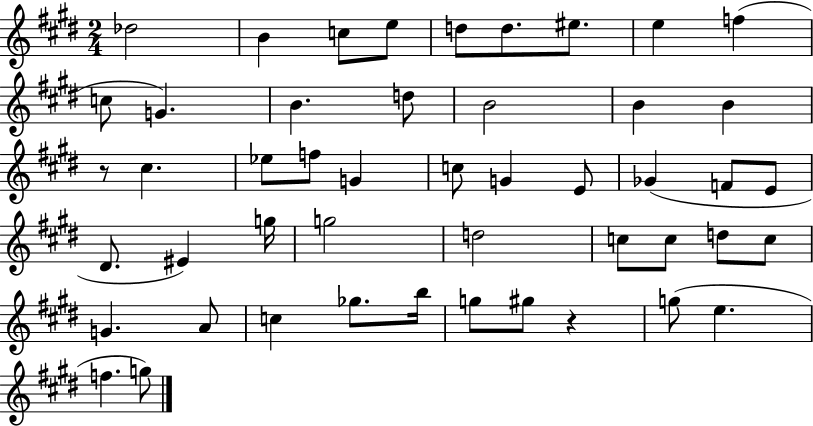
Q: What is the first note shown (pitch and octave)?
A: Db5